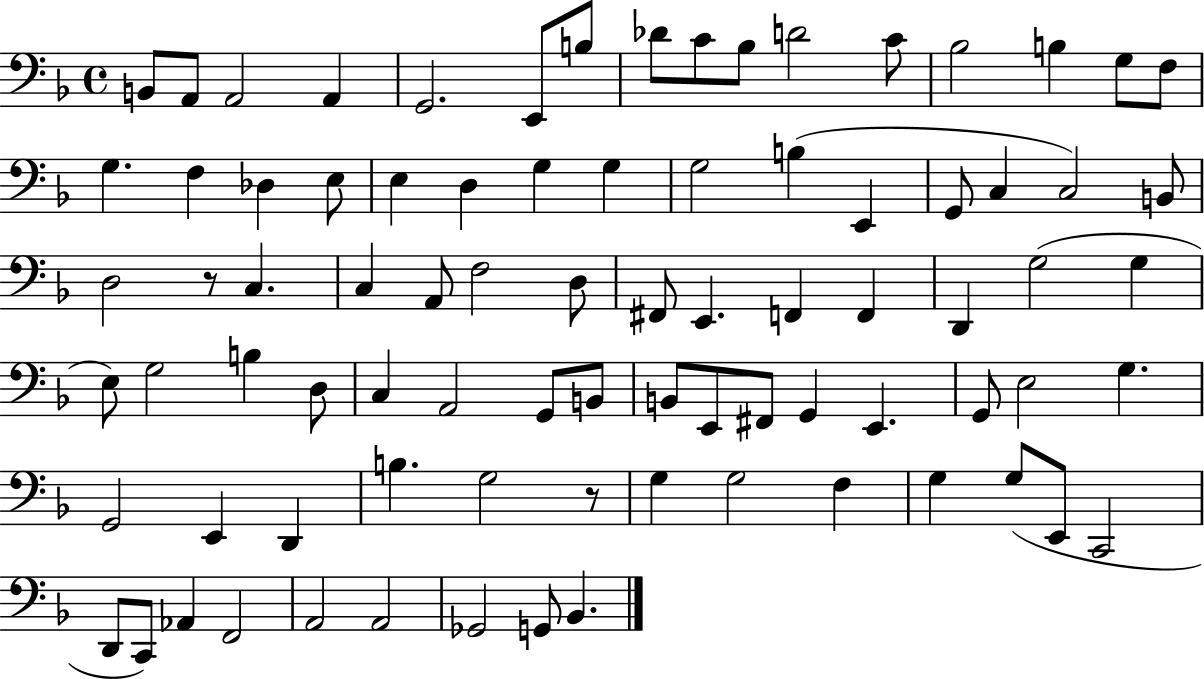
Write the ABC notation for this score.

X:1
T:
M:C
L:1/8
K:F clef=bass
=B,, A,, A,,4 A,,2 | G,,6 E,, =B, | _D C B, =D4 C | B,4 =B,2 G, F, |
G,3 F,2 _D,2 E, | E,2 D,2 G,2 G,2 | G,4 (=B,2 E,,2 | G,, C,2 C,4) =B,, |
D,4 z C,3 | C,2 A,, F,4 D, | ^F,, E,,3 =F,,2 =F,,2 | D,,2 (G,4 G,2 |
E,) G,4 =B,2 D, | C,2 A,,4 G,, =B,, | =B,, E,, ^F,, G,,2 E,,3 | G,, E,4 G,3 |
G,,4 E,,2 D,,2 | =B,3 G,4 z | G,2 G,4 F,2 | G,2 (G, E,, C,,4 |
D,, C,,) _A,,2 F,,4 | A,,4 A,,4 | _G,,4 =G,, B,,3 |]